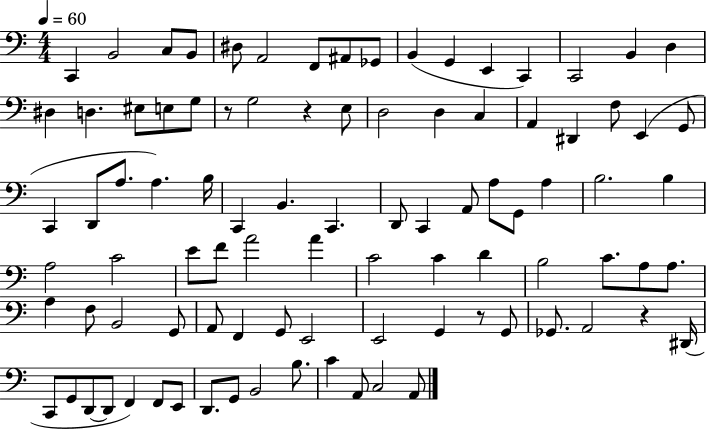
C2/q B2/h C3/e B2/e D#3/e A2/h F2/e A#2/e Gb2/e B2/q G2/q E2/q C2/q C2/h B2/q D3/q D#3/q D3/q. E#3/e E3/e G3/e R/e G3/h R/q E3/e D3/h D3/q C3/q A2/q D#2/q F3/e E2/q G2/e C2/q D2/e A3/e. A3/q. B3/s C2/q B2/q. C2/q. D2/e C2/q A2/e A3/e G2/e A3/q B3/h. B3/q A3/h C4/h E4/e F4/e A4/h A4/q C4/h C4/q D4/q B3/h C4/e. A3/e A3/e. A3/q F3/e B2/h G2/e A2/e F2/q G2/e E2/h E2/h G2/q R/e G2/e Gb2/e. A2/h R/q D#2/s C2/e G2/e D2/e D2/e F2/q F2/e E2/e D2/e. G2/e B2/h B3/e. C4/q A2/e C3/h A2/e